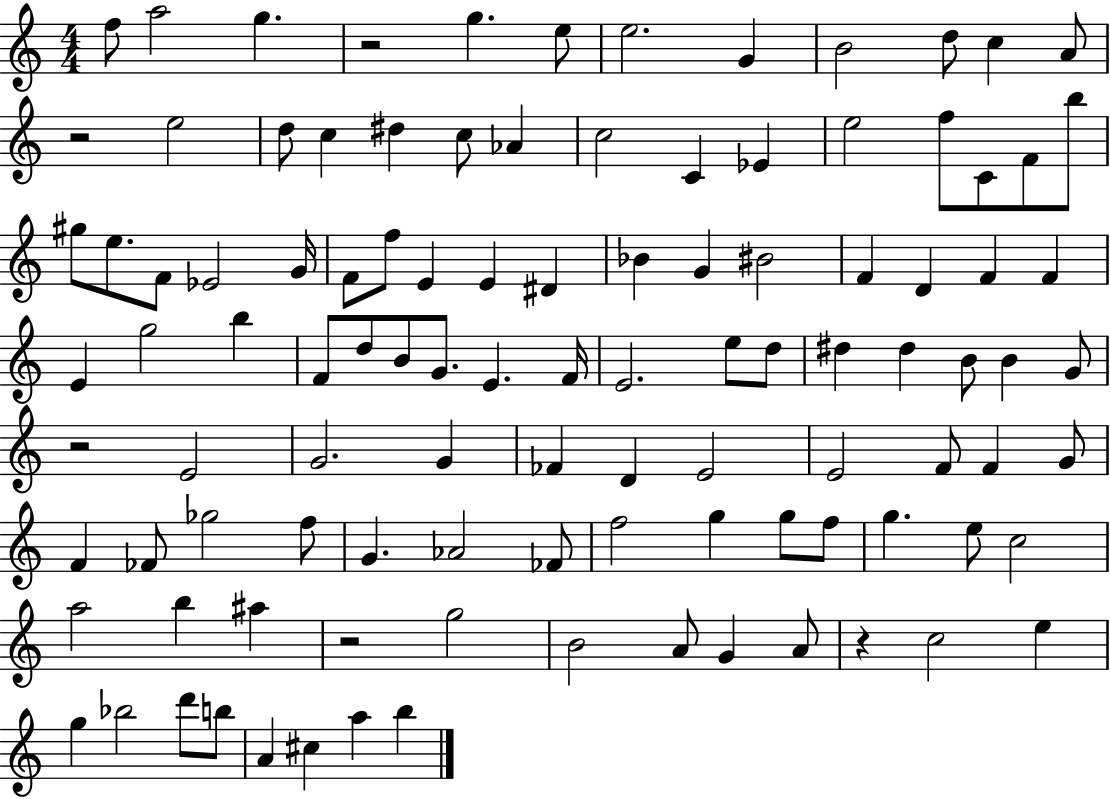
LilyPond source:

{
  \clef treble
  \numericTimeSignature
  \time 4/4
  \key c \major
  f''8 a''2 g''4. | r2 g''4. e''8 | e''2. g'4 | b'2 d''8 c''4 a'8 | \break r2 e''2 | d''8 c''4 dis''4 c''8 aes'4 | c''2 c'4 ees'4 | e''2 f''8 c'8 f'8 b''8 | \break gis''8 e''8. f'8 ees'2 g'16 | f'8 f''8 e'4 e'4 dis'4 | bes'4 g'4 bis'2 | f'4 d'4 f'4 f'4 | \break e'4 g''2 b''4 | f'8 d''8 b'8 g'8. e'4. f'16 | e'2. e''8 d''8 | dis''4 dis''4 b'8 b'4 g'8 | \break r2 e'2 | g'2. g'4 | fes'4 d'4 e'2 | e'2 f'8 f'4 g'8 | \break f'4 fes'8 ges''2 f''8 | g'4. aes'2 fes'8 | f''2 g''4 g''8 f''8 | g''4. e''8 c''2 | \break a''2 b''4 ais''4 | r2 g''2 | b'2 a'8 g'4 a'8 | r4 c''2 e''4 | \break g''4 bes''2 d'''8 b''8 | a'4 cis''4 a''4 b''4 | \bar "|."
}